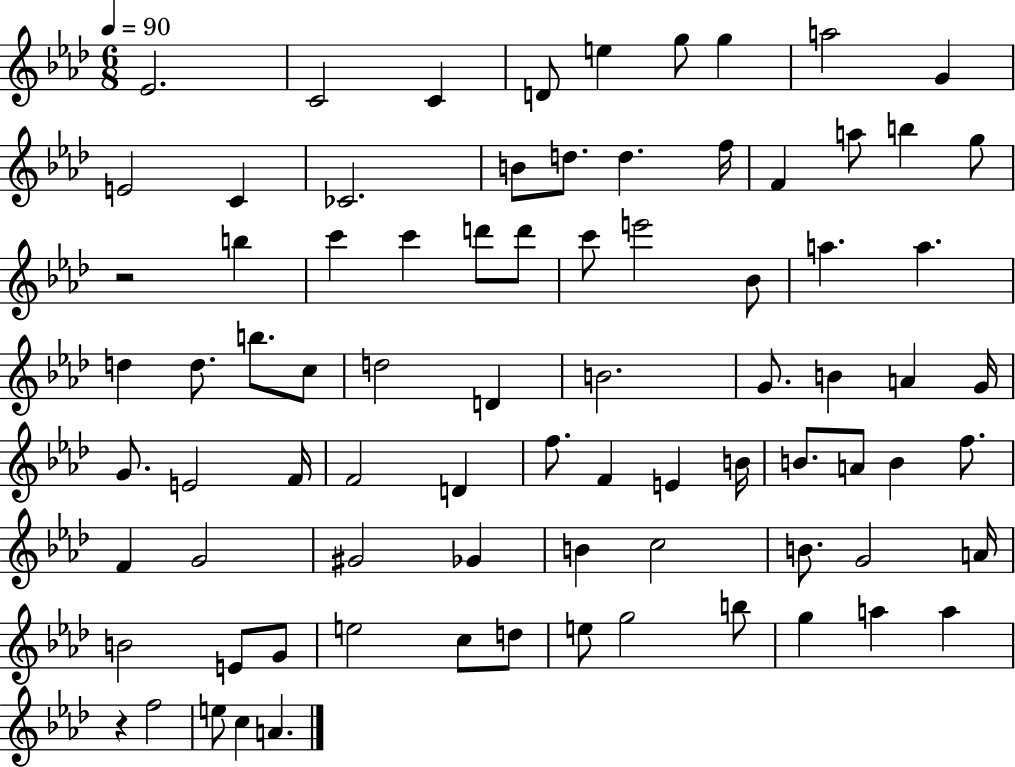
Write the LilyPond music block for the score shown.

{
  \clef treble
  \numericTimeSignature
  \time 6/8
  \key aes \major
  \tempo 4 = 90
  ees'2. | c'2 c'4 | d'8 e''4 g''8 g''4 | a''2 g'4 | \break e'2 c'4 | ces'2. | b'8 d''8. d''4. f''16 | f'4 a''8 b''4 g''8 | \break r2 b''4 | c'''4 c'''4 d'''8 d'''8 | c'''8 e'''2 bes'8 | a''4. a''4. | \break d''4 d''8. b''8. c''8 | d''2 d'4 | b'2. | g'8. b'4 a'4 g'16 | \break g'8. e'2 f'16 | f'2 d'4 | f''8. f'4 e'4 b'16 | b'8. a'8 b'4 f''8. | \break f'4 g'2 | gis'2 ges'4 | b'4 c''2 | b'8. g'2 a'16 | \break b'2 e'8 g'8 | e''2 c''8 d''8 | e''8 g''2 b''8 | g''4 a''4 a''4 | \break r4 f''2 | e''8 c''4 a'4. | \bar "|."
}